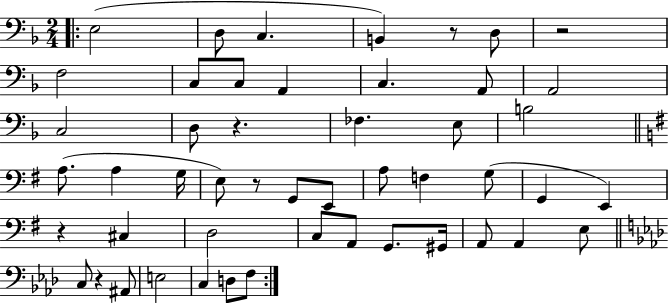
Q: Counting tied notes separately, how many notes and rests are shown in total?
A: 49